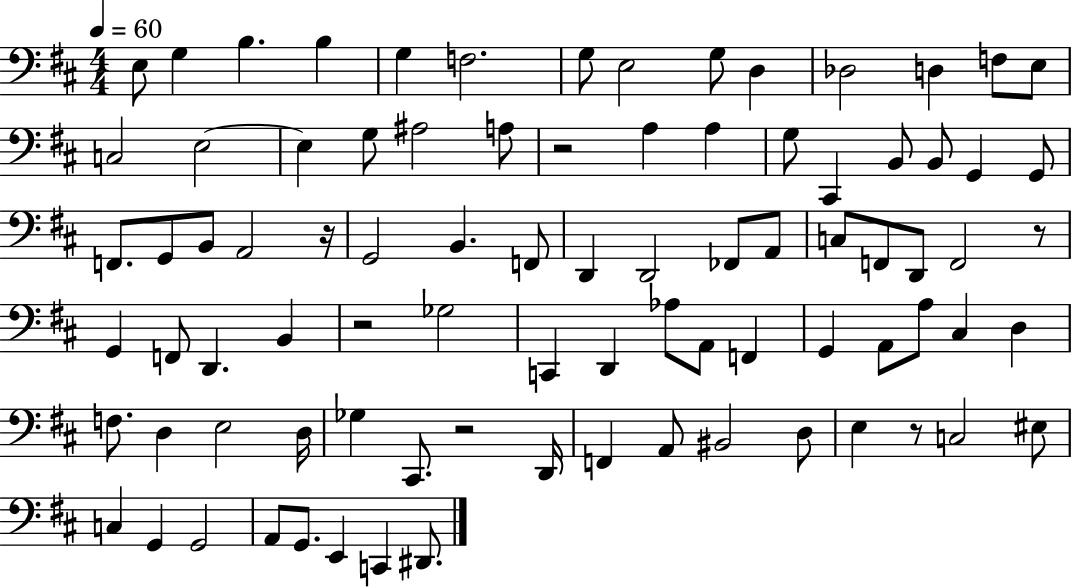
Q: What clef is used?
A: bass